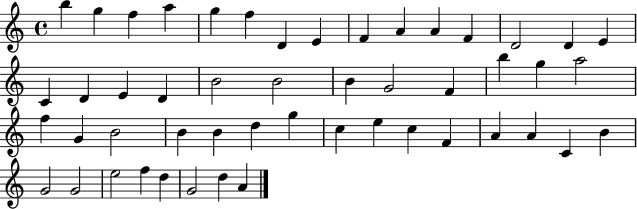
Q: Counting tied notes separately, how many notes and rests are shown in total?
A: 50